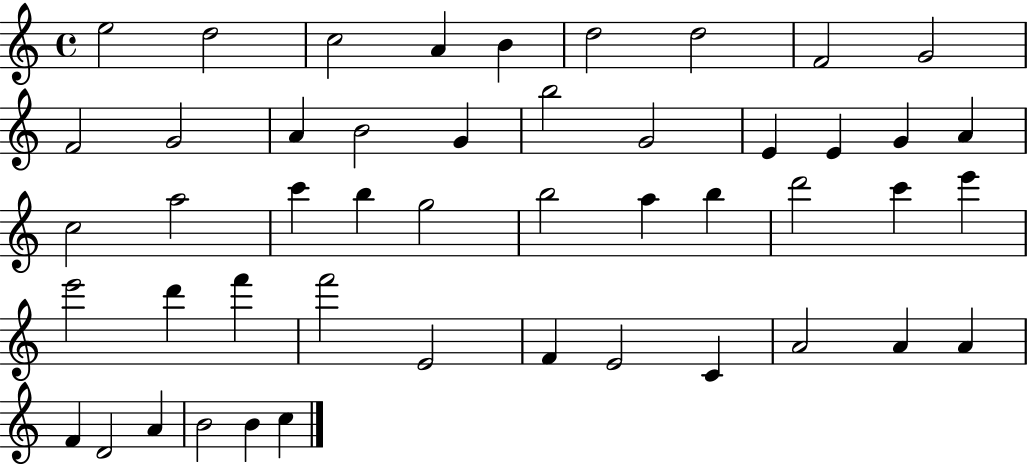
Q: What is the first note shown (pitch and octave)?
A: E5